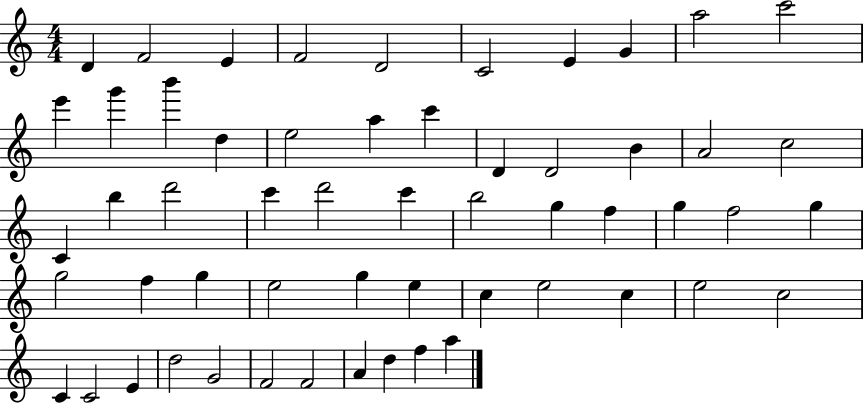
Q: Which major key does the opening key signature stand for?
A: C major